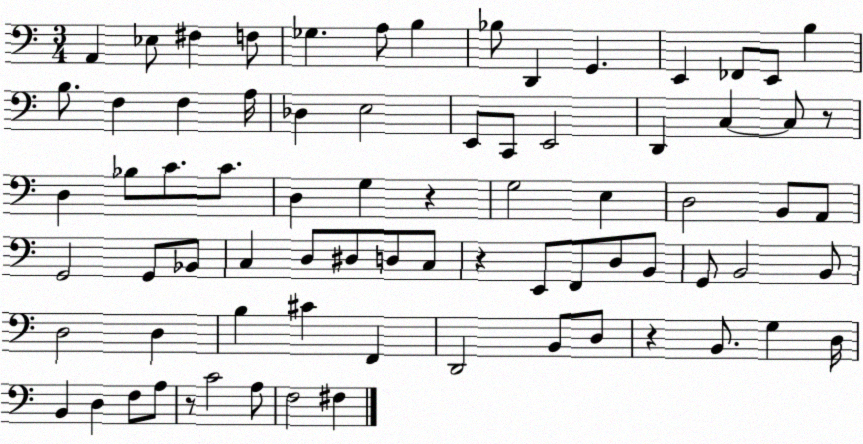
X:1
T:
M:3/4
L:1/8
K:C clef=bass
A,,2 _E, ^F,2 =F, | _G,3 A, B,2 | _B, D,,2 G,,3 | E,,2 _F,, E,, B,2 |
B,3/2 F,2 F,2 A,/2 | _D,2 E,4 | E,, C,, E,,4 | D,,2 C,2- C, z |
D,2 _B, C3/2 C3/2 | D,2 G,2 z2 | G,4 E,2 | D,4 B,, A,, |
G,,4 G,, _B,, | C,2 D, ^D, =D, C, | z2 E,, F,, D, B,, | G,, B,,4 B,, |
D,4 D,2 | B,2 ^C2 F,,2 | D,,4 B,, D, | z2 B,,3/2 G,2 D,/2 |
B,,2 D,2 F, A, | z C4 A, | F,4 ^F,2 |]